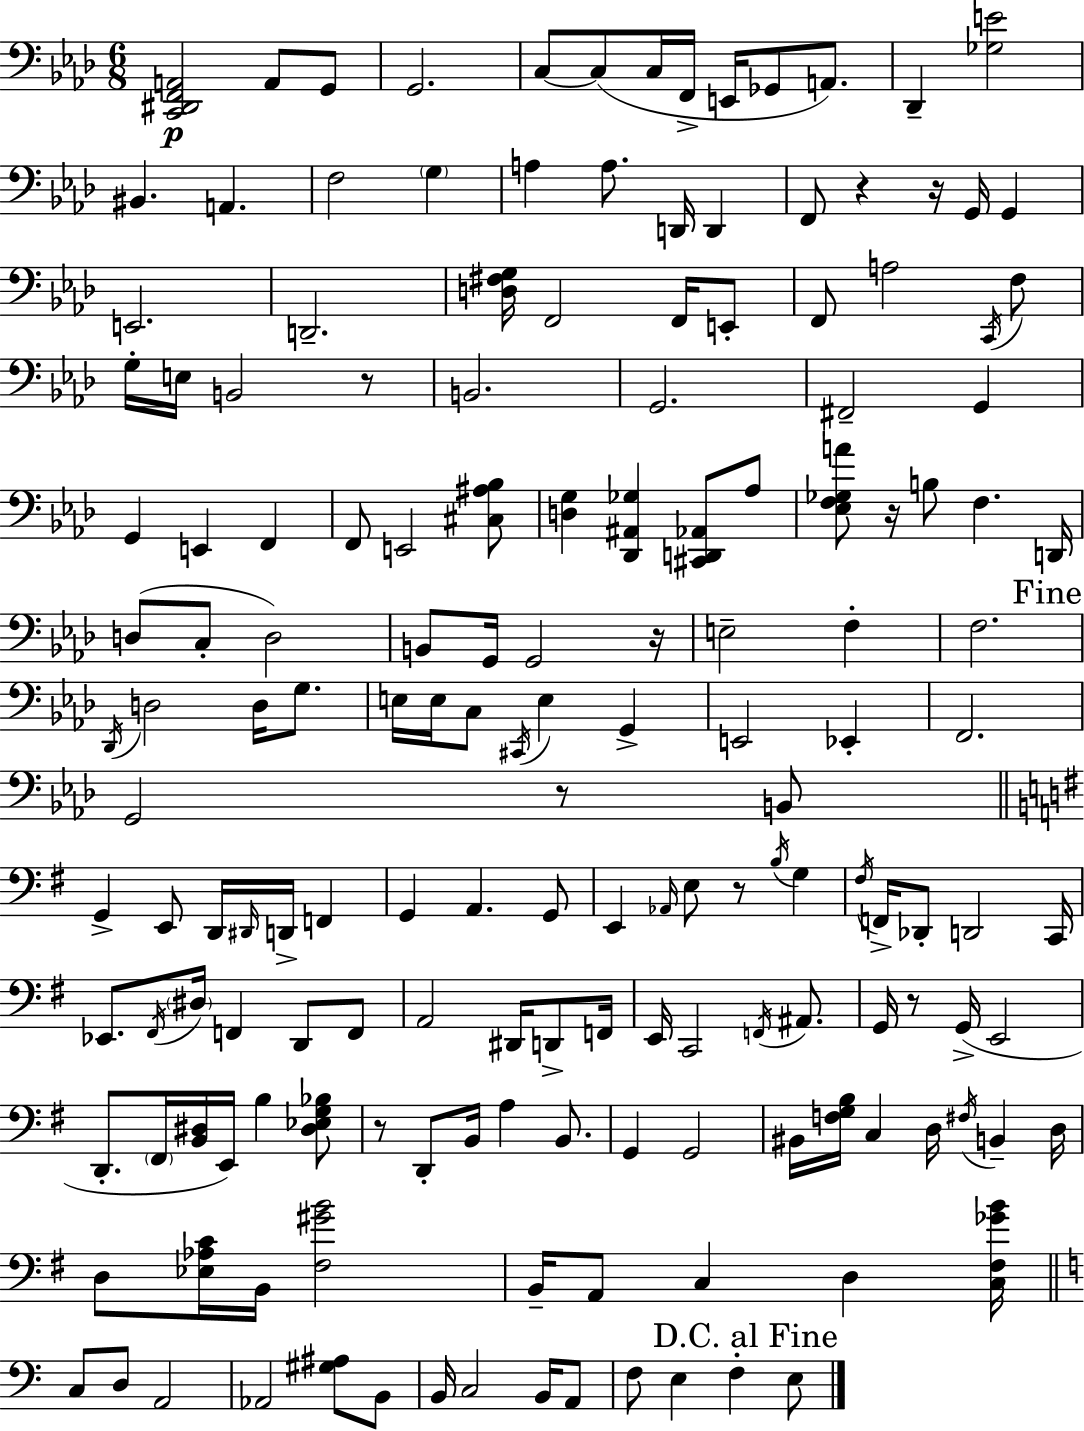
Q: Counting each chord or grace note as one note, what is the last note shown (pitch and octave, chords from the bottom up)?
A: E3